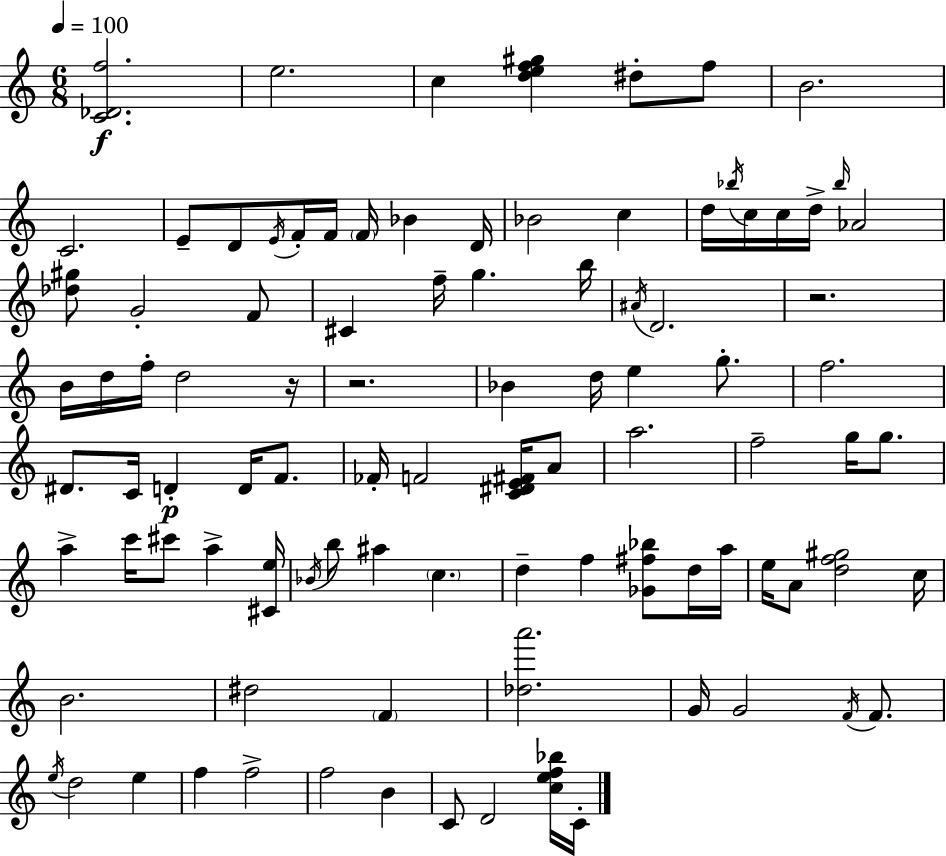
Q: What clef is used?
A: treble